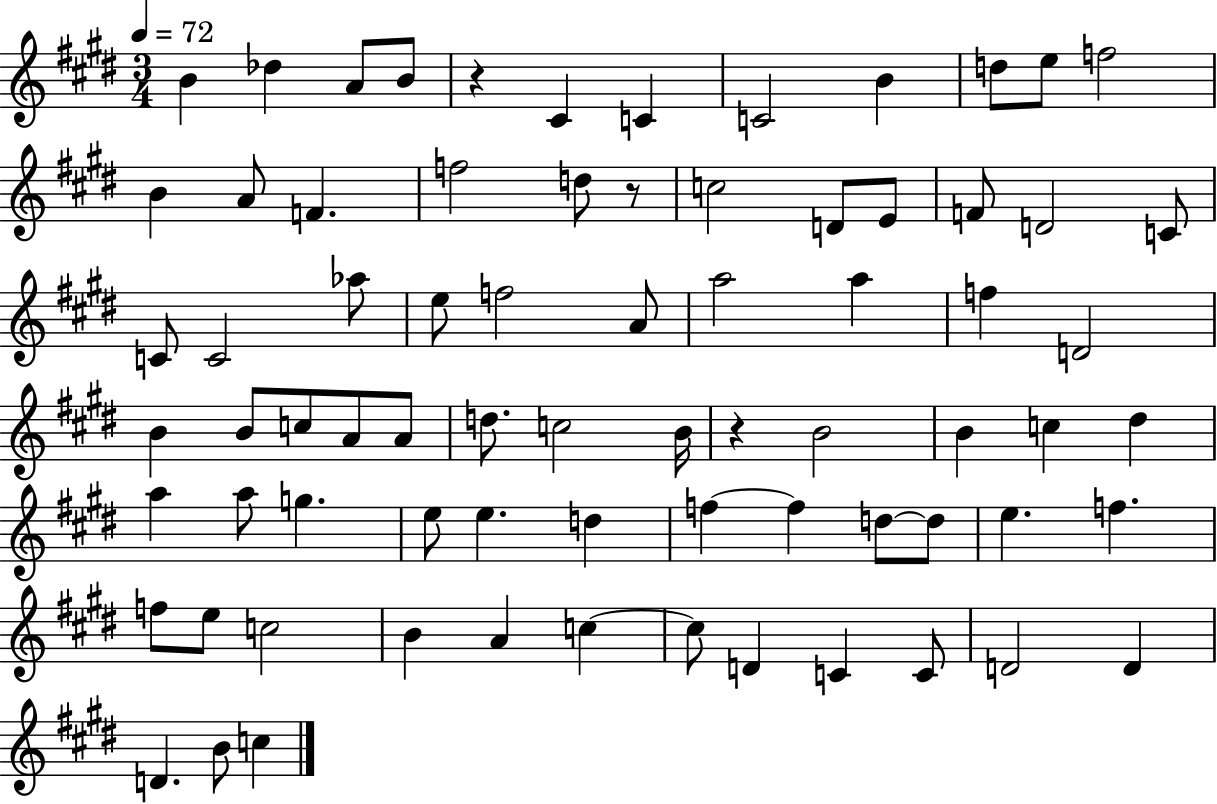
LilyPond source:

{
  \clef treble
  \numericTimeSignature
  \time 3/4
  \key e \major
  \tempo 4 = 72
  b'4 des''4 a'8 b'8 | r4 cis'4 c'4 | c'2 b'4 | d''8 e''8 f''2 | \break b'4 a'8 f'4. | f''2 d''8 r8 | c''2 d'8 e'8 | f'8 d'2 c'8 | \break c'8 c'2 aes''8 | e''8 f''2 a'8 | a''2 a''4 | f''4 d'2 | \break b'4 b'8 c''8 a'8 a'8 | d''8. c''2 b'16 | r4 b'2 | b'4 c''4 dis''4 | \break a''4 a''8 g''4. | e''8 e''4. d''4 | f''4~ f''4 d''8~ d''8 | e''4. f''4. | \break f''8 e''8 c''2 | b'4 a'4 c''4~ | c''8 d'4 c'4 c'8 | d'2 d'4 | \break d'4. b'8 c''4 | \bar "|."
}